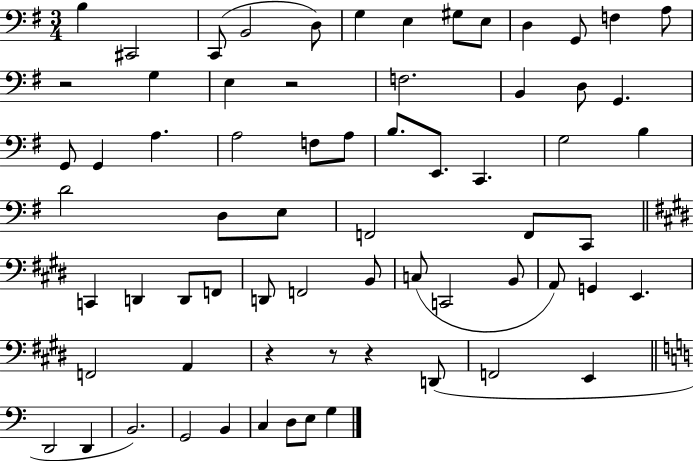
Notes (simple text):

B3/q C#2/h C2/e B2/h D3/e G3/q E3/q G#3/e E3/e D3/q G2/e F3/q A3/e R/h G3/q E3/q R/h F3/h. B2/q D3/e G2/q. G2/e G2/q A3/q. A3/h F3/e A3/e B3/e. E2/e. C2/q. G3/h B3/q D4/h D3/e E3/e F2/h F2/e C2/e C2/q D2/q D2/e F2/e D2/e F2/h B2/e C3/e C2/h B2/e A2/e G2/q E2/q. F2/h A2/q R/q R/e R/q D2/e F2/h E2/q D2/h D2/q B2/h. G2/h B2/q C3/q D3/e E3/e G3/q